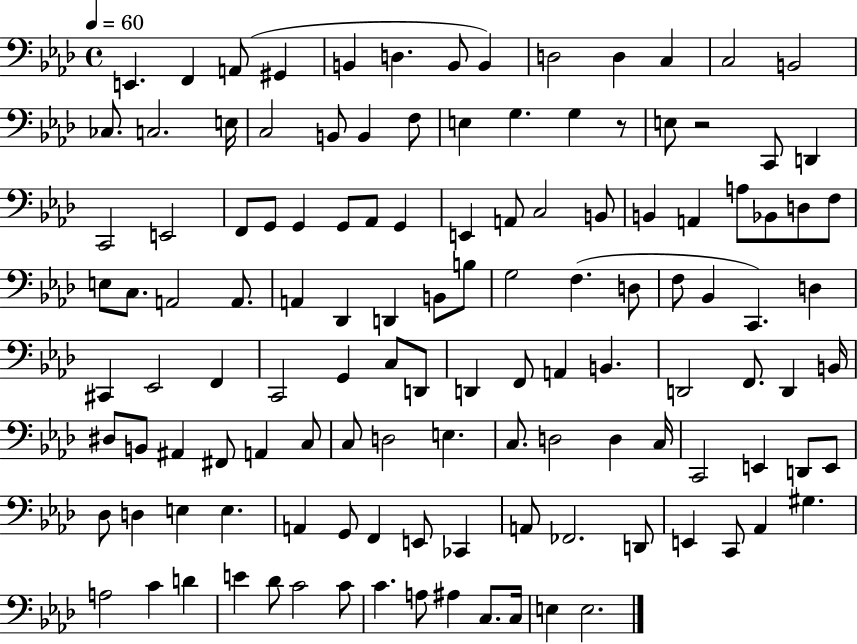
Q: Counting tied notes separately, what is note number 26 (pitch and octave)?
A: D2